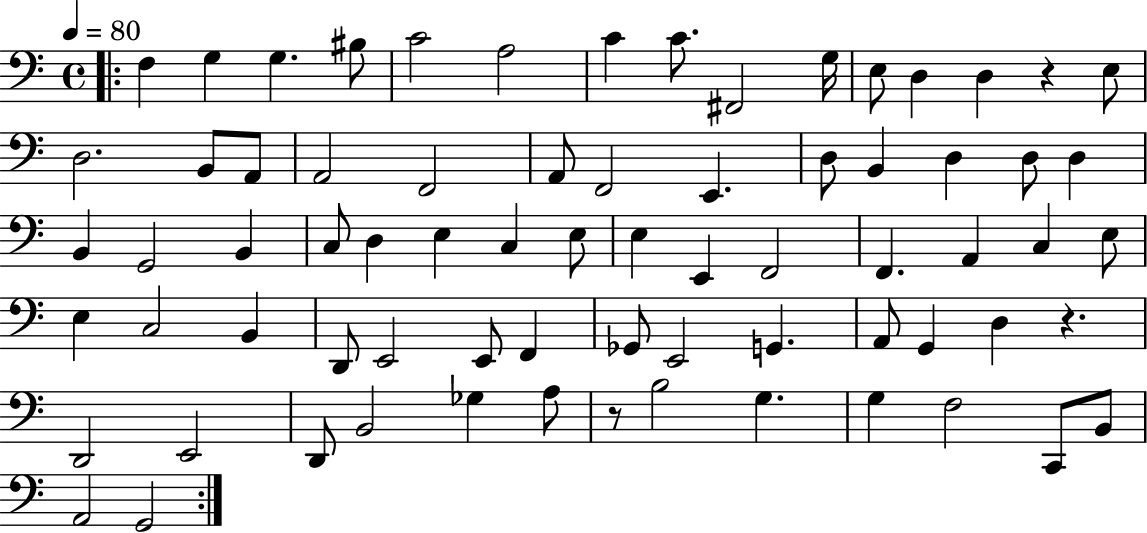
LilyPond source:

{
  \clef bass
  \time 4/4
  \defaultTimeSignature
  \key c \major
  \tempo 4 = 80
  \repeat volta 2 { \bar ".|:" f4 g4 g4. bis8 | c'2 a2 | c'4 c'8. fis,2 g16 | e8 d4 d4 r4 e8 | \break d2. b,8 a,8 | a,2 f,2 | a,8 f,2 e,4. | d8 b,4 d4 d8 d4 | \break b,4 g,2 b,4 | c8 d4 e4 c4 e8 | e4 e,4 f,2 | f,4. a,4 c4 e8 | \break e4 c2 b,4 | d,8 e,2 e,8 f,4 | ges,8 e,2 g,4. | a,8 g,4 d4 r4. | \break d,2 e,2 | d,8 b,2 ges4 a8 | r8 b2 g4. | g4 f2 c,8 b,8 | \break a,2 g,2 | }
}